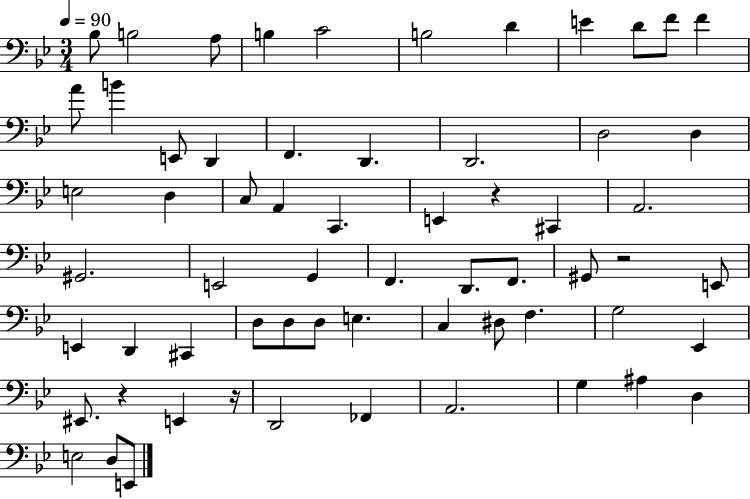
{
  \clef bass
  \numericTimeSignature
  \time 3/4
  \key bes \major
  \tempo 4 = 90
  bes8 b2 a8 | b4 c'2 | b2 d'4 | e'4 d'8 f'8 f'4 | \break a'8 b'4 e,8 d,4 | f,4. d,4. | d,2. | d2 d4 | \break e2 d4 | c8 a,4 c,4. | e,4 r4 cis,4 | a,2. | \break gis,2. | e,2 g,4 | f,4. d,8. f,8. | gis,8 r2 e,8 | \break e,4 d,4 cis,4 | d8 d8 d8 e4. | c4 dis8 f4. | g2 ees,4 | \break eis,8. r4 e,4 r16 | d,2 fes,4 | a,2. | g4 ais4 d4 | \break e2 d8 e,8 | \bar "|."
}